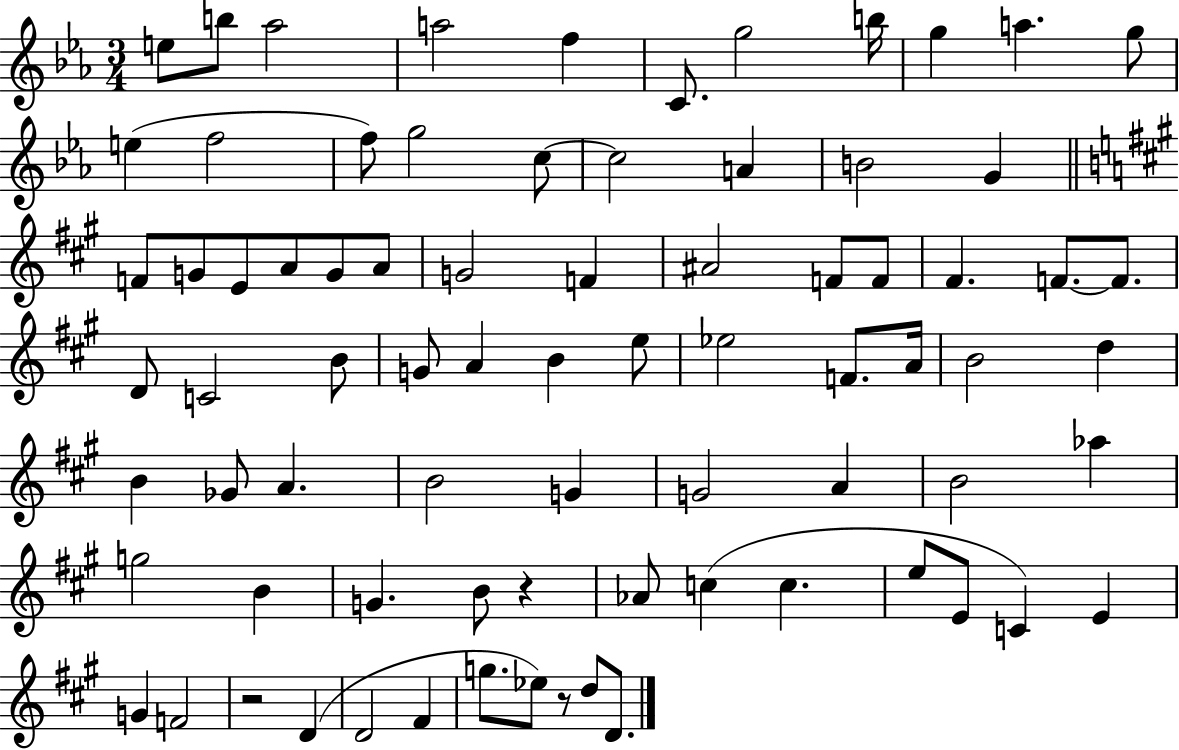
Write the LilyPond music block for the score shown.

{
  \clef treble
  \numericTimeSignature
  \time 3/4
  \key ees \major
  e''8 b''8 aes''2 | a''2 f''4 | c'8. g''2 b''16 | g''4 a''4. g''8 | \break e''4( f''2 | f''8) g''2 c''8~ | c''2 a'4 | b'2 g'4 | \break \bar "||" \break \key a \major f'8 g'8 e'8 a'8 g'8 a'8 | g'2 f'4 | ais'2 f'8 f'8 | fis'4. f'8.~ f'8. | \break d'8 c'2 b'8 | g'8 a'4 b'4 e''8 | ees''2 f'8. a'16 | b'2 d''4 | \break b'4 ges'8 a'4. | b'2 g'4 | g'2 a'4 | b'2 aes''4 | \break g''2 b'4 | g'4. b'8 r4 | aes'8 c''4( c''4. | e''8 e'8 c'4) e'4 | \break g'4 f'2 | r2 d'4( | d'2 fis'4 | g''8. ees''8) r8 d''8 d'8. | \break \bar "|."
}